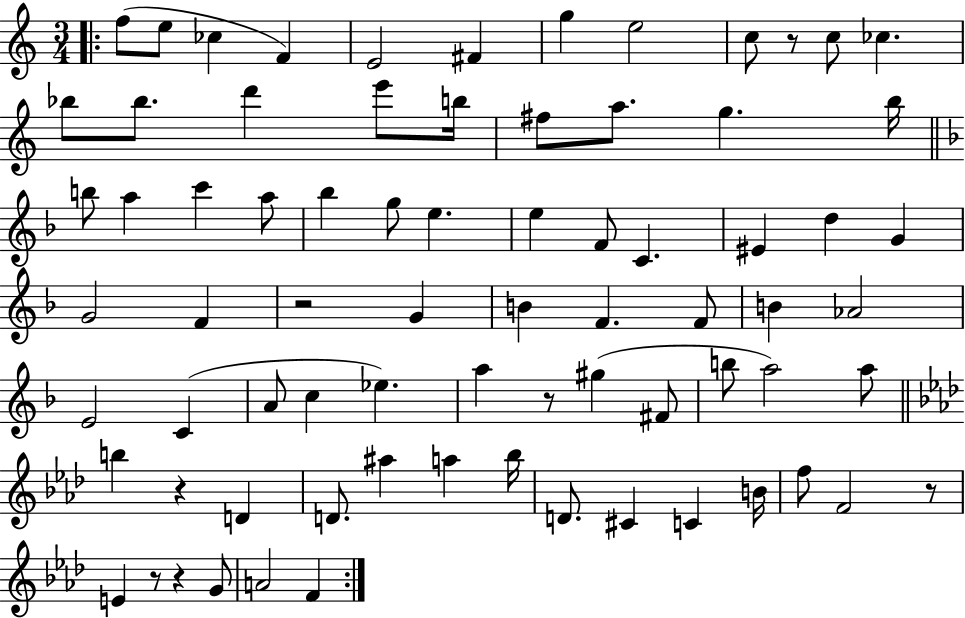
X:1
T:
M:3/4
L:1/8
K:C
|: (f e _c2 F2) | E4 ^F2 | g2 e4 | c z c _c3 |
_b _b3/2 d'2 e' =b/2 | ^f a3/2 g3 b/2 ||
K:Dm
=b a2 c'2 a | b2 g e3 | e2 F C3 | ^E2 d2 G2 |
G4 F2 | z4 G2 | =B2 F3 F | =B2 _A4 |
E4 (C2 | A c2 _e3) | a2 z (^g2 ^F | =b a4) a ||
K:Ab
=b2 z2 =D2 | =D3/2 ^a2 =a2 b/2 | =D3/2 ^C2 =C2 =B/2 | f F4 z |
=E2 z z2 G | =A4 F2 :|